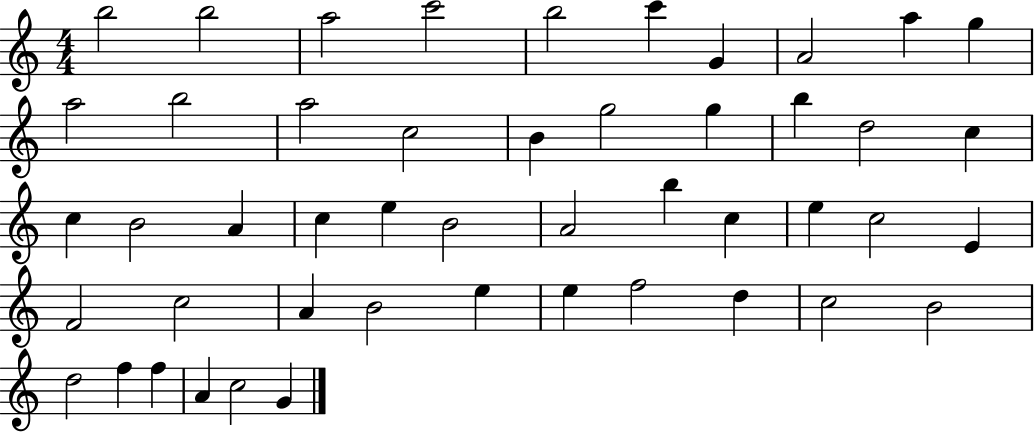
X:1
T:
M:4/4
L:1/8
K:C
b4 b4 | a4 c'4 | b4 c'2 G2 | A4 a2 g2 |
a4 b4 | a4 c4 | B2 g4 g2 | b2 d4 c2 |
c2 B4 A2 | c2 e2 B4 | A4 b2 c2 | e2 c4 E2 |
F4 c4 | A2 B4 e2 | e2 f4 d2 | c4 B4 |
d4 f2 f2 | A2 c4 G2 |]